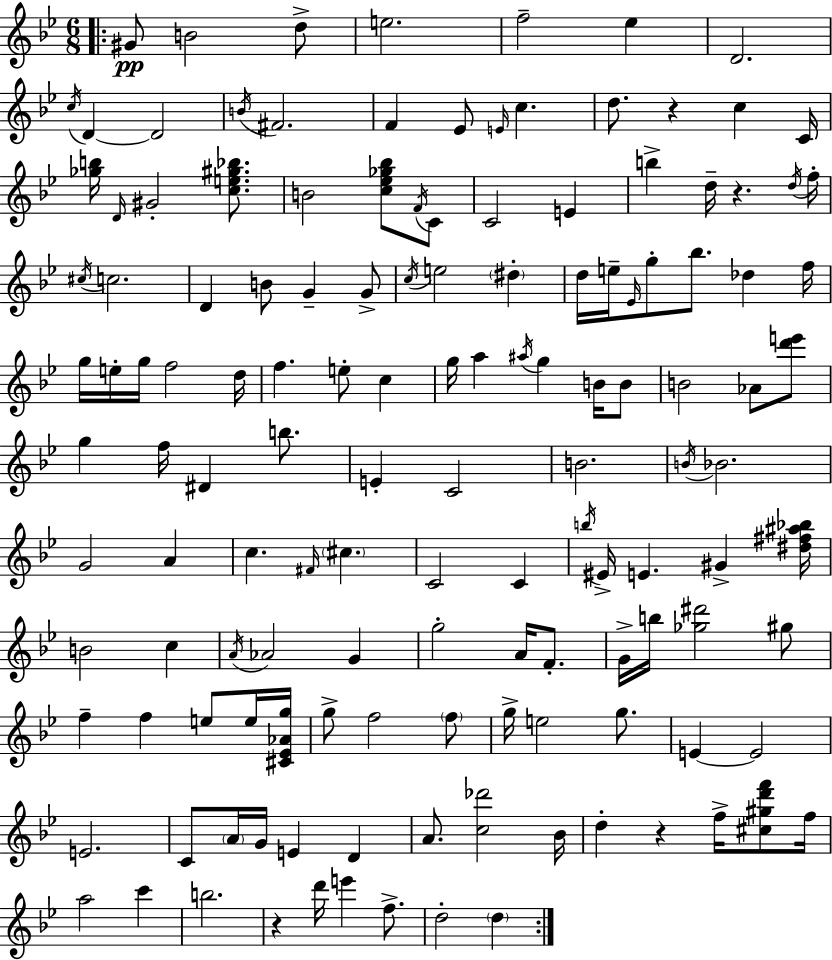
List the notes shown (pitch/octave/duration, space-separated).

G#4/e B4/h D5/e E5/h. F5/h Eb5/q D4/h. {C5/s} D4/q D4/h {B4/s} F#4/h. F4/q Eb4/e {E4/s} C5/q. D5/e. R/q C5/q C4/s [Gb5,B5]/s {D4/s} G#4/h [C5,E5,G#5,Bb5]/e. B4/h [C5,Eb5,Gb5,Bb5]/e {F4/s} C4/e C4/h E4/q B5/q D5/s R/q. {D5/s} F5/s {C#5/s} C5/h. D4/q B4/e G4/q G4/e {C5/s} E5/h D#5/q D5/s E5/s {Eb4/s} G5/e Bb5/e. Db5/q F5/s G5/s E5/s G5/s F5/h D5/s F5/q. E5/e C5/q G5/s A5/q {A#5/s} G5/q B4/s B4/e B4/h Ab4/e [D6,E6]/e G5/q F5/s D#4/q B5/e. E4/q C4/h B4/h. {B4/s} Bb4/h. G4/h A4/q C5/q. {F#4/s} C#5/q. C4/h C4/q {B5/s} E#4/s E4/q. G#4/q [D#5,F#5,A#5,Bb5]/s B4/h C5/q {A4/s} Ab4/h G4/q G5/h A4/s F4/e. G4/s B5/s [Gb5,D#6]/h G#5/e F5/q F5/q E5/e E5/s [C#4,Eb4,Ab4,G5]/s G5/e F5/h F5/e G5/s E5/h G5/e. E4/q E4/h E4/h. C4/e A4/s G4/s E4/q D4/q A4/e. [C5,Db6]/h Bb4/s D5/q R/q F5/s [C#5,G#5,D6,F6]/e F5/s A5/h C6/q B5/h. R/q D6/s E6/q F5/e. D5/h D5/q